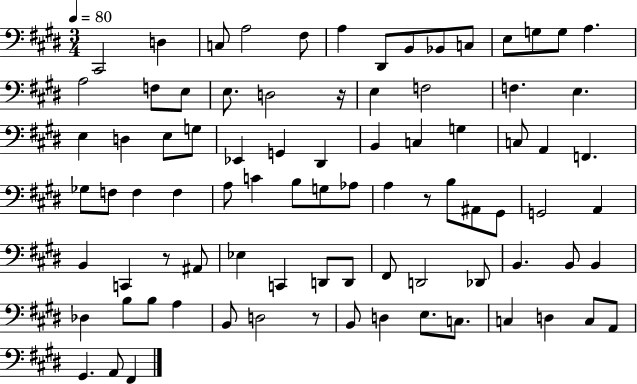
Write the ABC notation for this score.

X:1
T:
M:3/4
L:1/8
Q:1/4=80
K:E clef=bass
C,,4 =D,2 | =C, A,4 F, | A,2 D,, B,, _B,, =C, | E, =G, =G, A,3 |
A,4 =F, E, | E,3/2 =D,4 z/2 | E,2 =F,4 | =F,3 E,3 |
E,2 =D,2 E, =G, | _E,,2 =G,,2 D,,2 | B,,2 =C,2 =G,2 | =C, A,,2 =F,,3 |
_G, =F, =F,2 =F,2 | A, =C2 B, =G, _A, | A,2 z B, ^A,, G,, | =G,,4 A,,2 |
B,,2 =C,,2 z ^A,, | _E,2 =C,,2 =D,, =D,, | F,, =D,,4 _D,, | B,,3 B,, B,,2 |
_D,2 B, B, A,2 | B,, =D,4 z | B,, =D,2 E,3/2 =C,3/2 | =C,2 =D,2 =C, A,, |
G,,3 A,, F,,2 |]